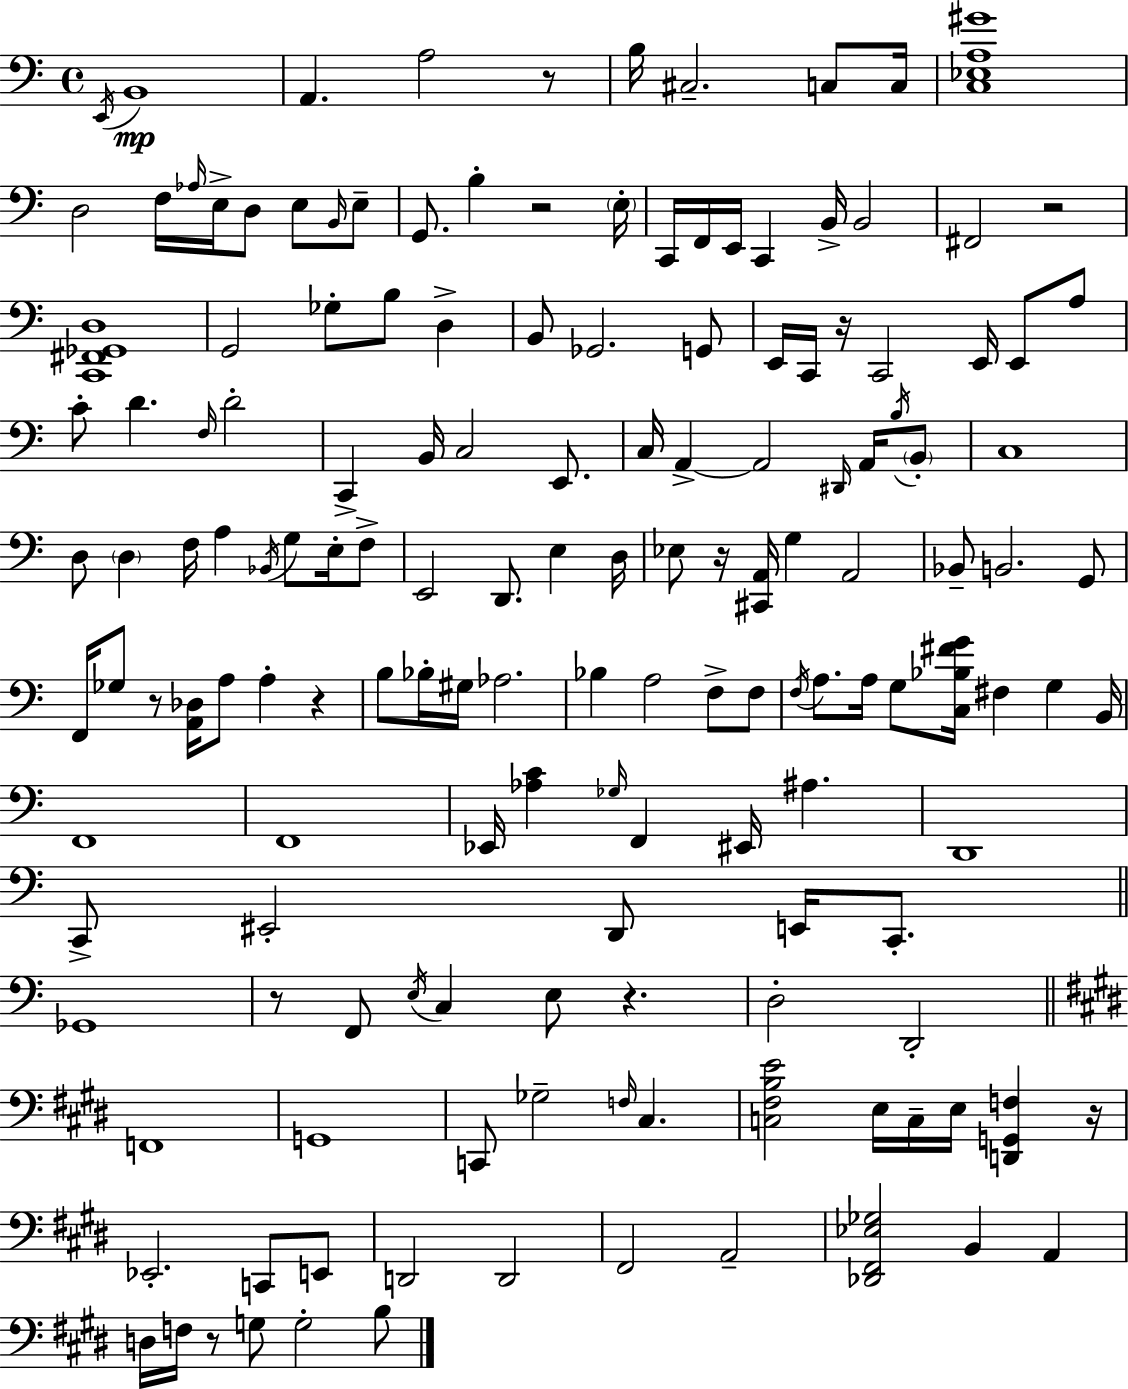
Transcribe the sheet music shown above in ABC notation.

X:1
T:
M:C
L:1/8
K:Am clef=bass
{/E,,/2} !mp!B,,8 | A,,3 A,4 z | B,/2 !tenuto!^C,6 =C, =C,/2 | [C,_E,A,^G]8 |
D,4 F,/2 {_A,/2} !accent!E,/2 D, E, {B,,/2} !tenuto!E, | G,,3/2 .B,2 z4 .E,/2 | C,,/2 F,,/2 E,,/2 C,,2 !accent!B,,/2 B,,4 | ^F,,4 z4 |
[C,,^F,,_G,,D,]8 | G,,4 ._G, B, !accent!D,2 | B,, _G,,6 =G,, | E,,/2 C,,/2 z/2 C,,4 E,,/2 E,, A, |
.C D3 {F,/2} .D4 | !accent!C,,2 B,,/2 C,4 E,,3/2 | C,/2 !accent!A,,2- A,,4 {^D,,/2} A,,/2 {/B,/2} .B,, | C,8 |
D, D,2 F,/2 A,2 {/_B,,/2} G, .E,/2 !accent!F, | E,,4 D,,3/2 E,2 D,/2 | _E, z/2 [^C,,A,,]/2 G,2 A,,4 | !tenuto!_B,, =B,,6 G,, |
F,,/2 _G, z [A,,_D,]/2 A, .A,2 z2 | B, ._B,/2 ^G,/2 _A,6 | _B,2 A,4 !accent!F, F, | {/F,/2} A,3/2 A,/2 G, [C,_B,^FG]/2 ^F,2 G,2 =B,,/2 |
F,,8 | F,,8 | _E,,/2 [_A,C]2 {_G,/2} F,,2 ^E,,/2 ^A,3 | D,,8 |
!accent!C,, .^E,,4 D,, =E,,/2 .C,,3/2 ||
K:C clef=bass
_G,,8 | z F,, {/E,/2} C,2 E, z3 | .D,4 .D,,4 ||
K:E clef=bass
=F,,8 | =G,,8 | =C,, !tenuto!_G,4 {=F,/2} ^C,3 | [=C,F,B,E]4 E,/2 !tenuto!=C,/2 E,/2 [=D,,=G,,=F,]2 z/2 |
._E,,6 =C,, =E,, | =D,,4 =D,,4 | F,,4 !tenuto!A,,4 | [_D,,F,,_E,_G,]4 B,,2 A,,2 |
=D,/2 =F,/2 z =G, .=G,4 B, |]